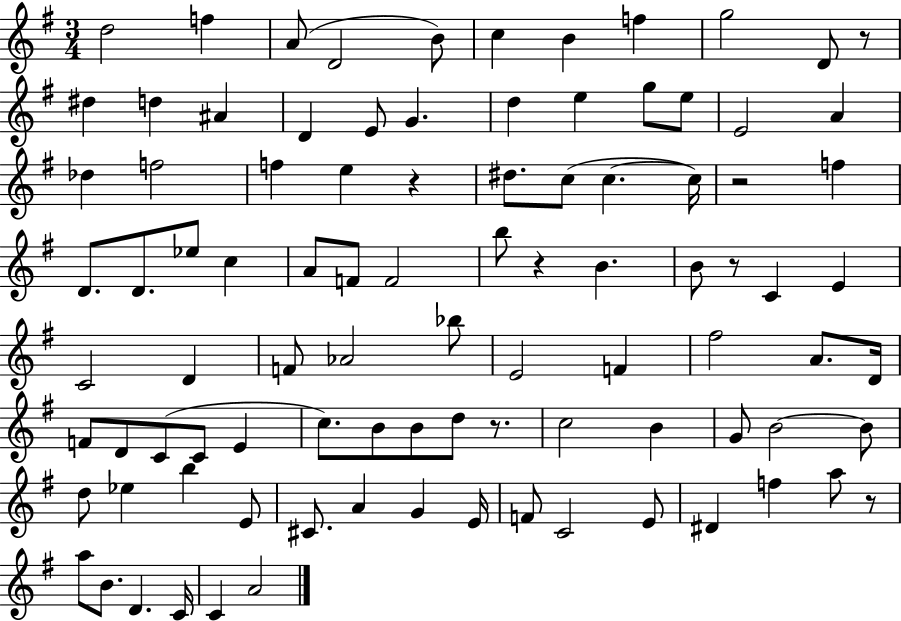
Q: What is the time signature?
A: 3/4